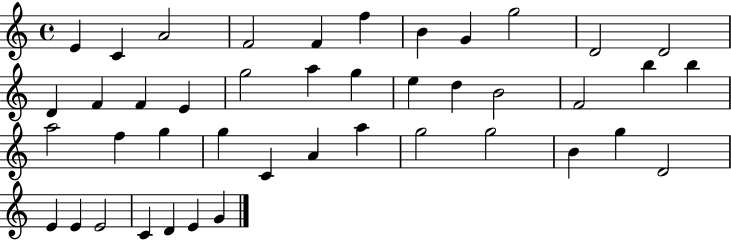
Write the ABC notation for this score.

X:1
T:
M:C
L:1/8
K:C
E2 C2 A4 | F4 F2 f2 | B2 G2 g4 | D4 D4 |
D2 F2 F2 E2 | g4 a2 g2 | e2 d2 B4 | F4 b2 b2 |
a4 f2 g2 | g2 C2 A2 a2 | g4 g4 | B2 g2 D4 |
E2 E2 E4 | C2 D2 E2 G2 |]